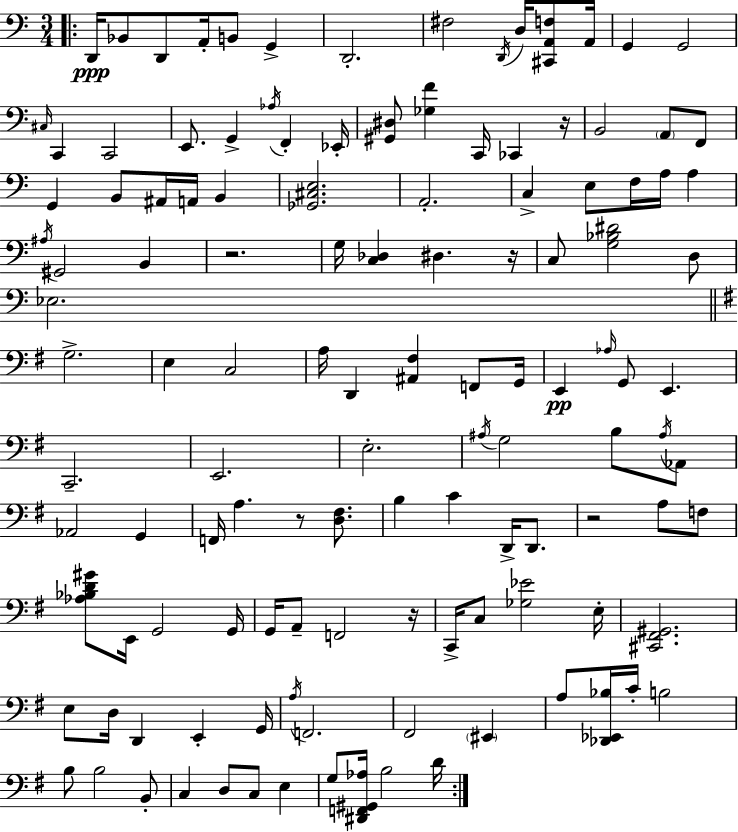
D2/s Bb2/e D2/e A2/s B2/e G2/q D2/h. F#3/h {D2/s} D3/s [C#2,A2,F3]/e A2/s G2/q G2/h {C#3/s} C2/q C2/h E2/e. G2/q {Ab3/s} F2/q Eb2/s [G#2,D#3]/e [Gb3,F4]/q C2/s Cb2/q R/s B2/h A2/e F2/e G2/q B2/e A#2/s A2/s B2/q [Gb2,C#3,E3]/h. A2/h. C3/q E3/e F3/s A3/s A3/q {A#3/s} G#2/h B2/q R/h. G3/s [C3,Db3]/q D#3/q. R/s C3/e [G3,Bb3,D#4]/h D3/e Eb3/h. G3/h. E3/q C3/h A3/s D2/q [A#2,F#3]/q F2/e G2/s E2/q {Ab3/s} G2/e E2/q. C2/h. E2/h. E3/h. {A#3/s} G3/h B3/e {A#3/s} Ab2/e Ab2/h G2/q F2/s A3/q. R/e [D3,F#3]/e. B3/q C4/q D2/s D2/e. R/h A3/e F3/e [Ab3,Bb3,D4,G#4]/e E2/s G2/h G2/s G2/s A2/e F2/h R/s C2/s C3/e [Gb3,Eb4]/h E3/s [C#2,F#2,G#2]/h. E3/e D3/s D2/q E2/q G2/s {A3/s} F2/h. F#2/h E#2/q A3/e [Db2,Eb2,Bb3]/s C4/s B3/h B3/e B3/h B2/e C3/q D3/e C3/e E3/q G3/e [D#2,F2,G#2,Ab3]/s B3/h D4/s